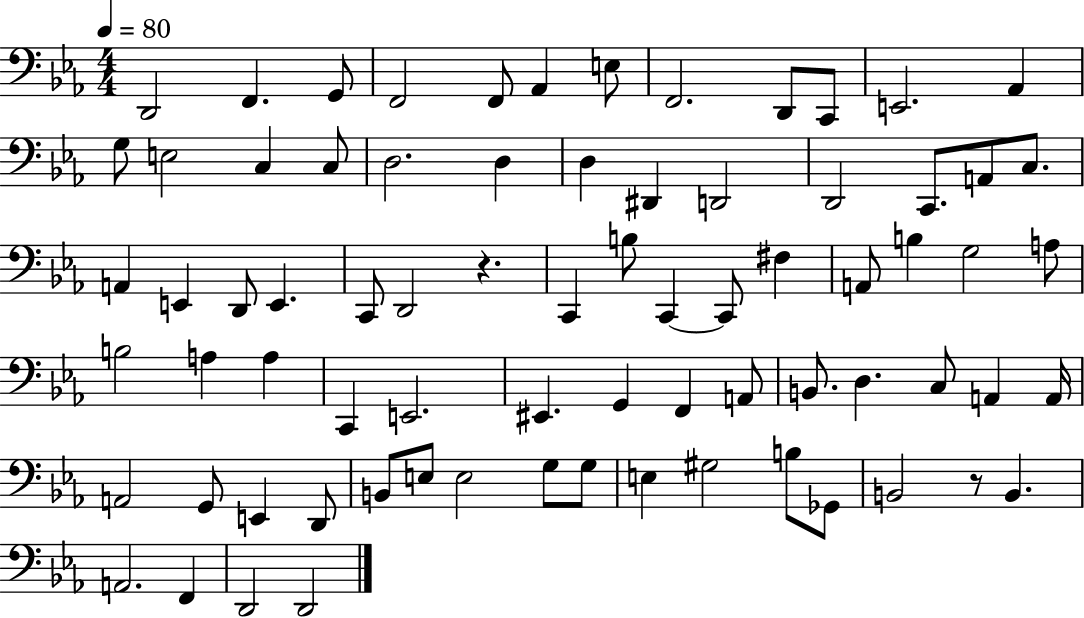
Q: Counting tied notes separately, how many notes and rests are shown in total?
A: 75